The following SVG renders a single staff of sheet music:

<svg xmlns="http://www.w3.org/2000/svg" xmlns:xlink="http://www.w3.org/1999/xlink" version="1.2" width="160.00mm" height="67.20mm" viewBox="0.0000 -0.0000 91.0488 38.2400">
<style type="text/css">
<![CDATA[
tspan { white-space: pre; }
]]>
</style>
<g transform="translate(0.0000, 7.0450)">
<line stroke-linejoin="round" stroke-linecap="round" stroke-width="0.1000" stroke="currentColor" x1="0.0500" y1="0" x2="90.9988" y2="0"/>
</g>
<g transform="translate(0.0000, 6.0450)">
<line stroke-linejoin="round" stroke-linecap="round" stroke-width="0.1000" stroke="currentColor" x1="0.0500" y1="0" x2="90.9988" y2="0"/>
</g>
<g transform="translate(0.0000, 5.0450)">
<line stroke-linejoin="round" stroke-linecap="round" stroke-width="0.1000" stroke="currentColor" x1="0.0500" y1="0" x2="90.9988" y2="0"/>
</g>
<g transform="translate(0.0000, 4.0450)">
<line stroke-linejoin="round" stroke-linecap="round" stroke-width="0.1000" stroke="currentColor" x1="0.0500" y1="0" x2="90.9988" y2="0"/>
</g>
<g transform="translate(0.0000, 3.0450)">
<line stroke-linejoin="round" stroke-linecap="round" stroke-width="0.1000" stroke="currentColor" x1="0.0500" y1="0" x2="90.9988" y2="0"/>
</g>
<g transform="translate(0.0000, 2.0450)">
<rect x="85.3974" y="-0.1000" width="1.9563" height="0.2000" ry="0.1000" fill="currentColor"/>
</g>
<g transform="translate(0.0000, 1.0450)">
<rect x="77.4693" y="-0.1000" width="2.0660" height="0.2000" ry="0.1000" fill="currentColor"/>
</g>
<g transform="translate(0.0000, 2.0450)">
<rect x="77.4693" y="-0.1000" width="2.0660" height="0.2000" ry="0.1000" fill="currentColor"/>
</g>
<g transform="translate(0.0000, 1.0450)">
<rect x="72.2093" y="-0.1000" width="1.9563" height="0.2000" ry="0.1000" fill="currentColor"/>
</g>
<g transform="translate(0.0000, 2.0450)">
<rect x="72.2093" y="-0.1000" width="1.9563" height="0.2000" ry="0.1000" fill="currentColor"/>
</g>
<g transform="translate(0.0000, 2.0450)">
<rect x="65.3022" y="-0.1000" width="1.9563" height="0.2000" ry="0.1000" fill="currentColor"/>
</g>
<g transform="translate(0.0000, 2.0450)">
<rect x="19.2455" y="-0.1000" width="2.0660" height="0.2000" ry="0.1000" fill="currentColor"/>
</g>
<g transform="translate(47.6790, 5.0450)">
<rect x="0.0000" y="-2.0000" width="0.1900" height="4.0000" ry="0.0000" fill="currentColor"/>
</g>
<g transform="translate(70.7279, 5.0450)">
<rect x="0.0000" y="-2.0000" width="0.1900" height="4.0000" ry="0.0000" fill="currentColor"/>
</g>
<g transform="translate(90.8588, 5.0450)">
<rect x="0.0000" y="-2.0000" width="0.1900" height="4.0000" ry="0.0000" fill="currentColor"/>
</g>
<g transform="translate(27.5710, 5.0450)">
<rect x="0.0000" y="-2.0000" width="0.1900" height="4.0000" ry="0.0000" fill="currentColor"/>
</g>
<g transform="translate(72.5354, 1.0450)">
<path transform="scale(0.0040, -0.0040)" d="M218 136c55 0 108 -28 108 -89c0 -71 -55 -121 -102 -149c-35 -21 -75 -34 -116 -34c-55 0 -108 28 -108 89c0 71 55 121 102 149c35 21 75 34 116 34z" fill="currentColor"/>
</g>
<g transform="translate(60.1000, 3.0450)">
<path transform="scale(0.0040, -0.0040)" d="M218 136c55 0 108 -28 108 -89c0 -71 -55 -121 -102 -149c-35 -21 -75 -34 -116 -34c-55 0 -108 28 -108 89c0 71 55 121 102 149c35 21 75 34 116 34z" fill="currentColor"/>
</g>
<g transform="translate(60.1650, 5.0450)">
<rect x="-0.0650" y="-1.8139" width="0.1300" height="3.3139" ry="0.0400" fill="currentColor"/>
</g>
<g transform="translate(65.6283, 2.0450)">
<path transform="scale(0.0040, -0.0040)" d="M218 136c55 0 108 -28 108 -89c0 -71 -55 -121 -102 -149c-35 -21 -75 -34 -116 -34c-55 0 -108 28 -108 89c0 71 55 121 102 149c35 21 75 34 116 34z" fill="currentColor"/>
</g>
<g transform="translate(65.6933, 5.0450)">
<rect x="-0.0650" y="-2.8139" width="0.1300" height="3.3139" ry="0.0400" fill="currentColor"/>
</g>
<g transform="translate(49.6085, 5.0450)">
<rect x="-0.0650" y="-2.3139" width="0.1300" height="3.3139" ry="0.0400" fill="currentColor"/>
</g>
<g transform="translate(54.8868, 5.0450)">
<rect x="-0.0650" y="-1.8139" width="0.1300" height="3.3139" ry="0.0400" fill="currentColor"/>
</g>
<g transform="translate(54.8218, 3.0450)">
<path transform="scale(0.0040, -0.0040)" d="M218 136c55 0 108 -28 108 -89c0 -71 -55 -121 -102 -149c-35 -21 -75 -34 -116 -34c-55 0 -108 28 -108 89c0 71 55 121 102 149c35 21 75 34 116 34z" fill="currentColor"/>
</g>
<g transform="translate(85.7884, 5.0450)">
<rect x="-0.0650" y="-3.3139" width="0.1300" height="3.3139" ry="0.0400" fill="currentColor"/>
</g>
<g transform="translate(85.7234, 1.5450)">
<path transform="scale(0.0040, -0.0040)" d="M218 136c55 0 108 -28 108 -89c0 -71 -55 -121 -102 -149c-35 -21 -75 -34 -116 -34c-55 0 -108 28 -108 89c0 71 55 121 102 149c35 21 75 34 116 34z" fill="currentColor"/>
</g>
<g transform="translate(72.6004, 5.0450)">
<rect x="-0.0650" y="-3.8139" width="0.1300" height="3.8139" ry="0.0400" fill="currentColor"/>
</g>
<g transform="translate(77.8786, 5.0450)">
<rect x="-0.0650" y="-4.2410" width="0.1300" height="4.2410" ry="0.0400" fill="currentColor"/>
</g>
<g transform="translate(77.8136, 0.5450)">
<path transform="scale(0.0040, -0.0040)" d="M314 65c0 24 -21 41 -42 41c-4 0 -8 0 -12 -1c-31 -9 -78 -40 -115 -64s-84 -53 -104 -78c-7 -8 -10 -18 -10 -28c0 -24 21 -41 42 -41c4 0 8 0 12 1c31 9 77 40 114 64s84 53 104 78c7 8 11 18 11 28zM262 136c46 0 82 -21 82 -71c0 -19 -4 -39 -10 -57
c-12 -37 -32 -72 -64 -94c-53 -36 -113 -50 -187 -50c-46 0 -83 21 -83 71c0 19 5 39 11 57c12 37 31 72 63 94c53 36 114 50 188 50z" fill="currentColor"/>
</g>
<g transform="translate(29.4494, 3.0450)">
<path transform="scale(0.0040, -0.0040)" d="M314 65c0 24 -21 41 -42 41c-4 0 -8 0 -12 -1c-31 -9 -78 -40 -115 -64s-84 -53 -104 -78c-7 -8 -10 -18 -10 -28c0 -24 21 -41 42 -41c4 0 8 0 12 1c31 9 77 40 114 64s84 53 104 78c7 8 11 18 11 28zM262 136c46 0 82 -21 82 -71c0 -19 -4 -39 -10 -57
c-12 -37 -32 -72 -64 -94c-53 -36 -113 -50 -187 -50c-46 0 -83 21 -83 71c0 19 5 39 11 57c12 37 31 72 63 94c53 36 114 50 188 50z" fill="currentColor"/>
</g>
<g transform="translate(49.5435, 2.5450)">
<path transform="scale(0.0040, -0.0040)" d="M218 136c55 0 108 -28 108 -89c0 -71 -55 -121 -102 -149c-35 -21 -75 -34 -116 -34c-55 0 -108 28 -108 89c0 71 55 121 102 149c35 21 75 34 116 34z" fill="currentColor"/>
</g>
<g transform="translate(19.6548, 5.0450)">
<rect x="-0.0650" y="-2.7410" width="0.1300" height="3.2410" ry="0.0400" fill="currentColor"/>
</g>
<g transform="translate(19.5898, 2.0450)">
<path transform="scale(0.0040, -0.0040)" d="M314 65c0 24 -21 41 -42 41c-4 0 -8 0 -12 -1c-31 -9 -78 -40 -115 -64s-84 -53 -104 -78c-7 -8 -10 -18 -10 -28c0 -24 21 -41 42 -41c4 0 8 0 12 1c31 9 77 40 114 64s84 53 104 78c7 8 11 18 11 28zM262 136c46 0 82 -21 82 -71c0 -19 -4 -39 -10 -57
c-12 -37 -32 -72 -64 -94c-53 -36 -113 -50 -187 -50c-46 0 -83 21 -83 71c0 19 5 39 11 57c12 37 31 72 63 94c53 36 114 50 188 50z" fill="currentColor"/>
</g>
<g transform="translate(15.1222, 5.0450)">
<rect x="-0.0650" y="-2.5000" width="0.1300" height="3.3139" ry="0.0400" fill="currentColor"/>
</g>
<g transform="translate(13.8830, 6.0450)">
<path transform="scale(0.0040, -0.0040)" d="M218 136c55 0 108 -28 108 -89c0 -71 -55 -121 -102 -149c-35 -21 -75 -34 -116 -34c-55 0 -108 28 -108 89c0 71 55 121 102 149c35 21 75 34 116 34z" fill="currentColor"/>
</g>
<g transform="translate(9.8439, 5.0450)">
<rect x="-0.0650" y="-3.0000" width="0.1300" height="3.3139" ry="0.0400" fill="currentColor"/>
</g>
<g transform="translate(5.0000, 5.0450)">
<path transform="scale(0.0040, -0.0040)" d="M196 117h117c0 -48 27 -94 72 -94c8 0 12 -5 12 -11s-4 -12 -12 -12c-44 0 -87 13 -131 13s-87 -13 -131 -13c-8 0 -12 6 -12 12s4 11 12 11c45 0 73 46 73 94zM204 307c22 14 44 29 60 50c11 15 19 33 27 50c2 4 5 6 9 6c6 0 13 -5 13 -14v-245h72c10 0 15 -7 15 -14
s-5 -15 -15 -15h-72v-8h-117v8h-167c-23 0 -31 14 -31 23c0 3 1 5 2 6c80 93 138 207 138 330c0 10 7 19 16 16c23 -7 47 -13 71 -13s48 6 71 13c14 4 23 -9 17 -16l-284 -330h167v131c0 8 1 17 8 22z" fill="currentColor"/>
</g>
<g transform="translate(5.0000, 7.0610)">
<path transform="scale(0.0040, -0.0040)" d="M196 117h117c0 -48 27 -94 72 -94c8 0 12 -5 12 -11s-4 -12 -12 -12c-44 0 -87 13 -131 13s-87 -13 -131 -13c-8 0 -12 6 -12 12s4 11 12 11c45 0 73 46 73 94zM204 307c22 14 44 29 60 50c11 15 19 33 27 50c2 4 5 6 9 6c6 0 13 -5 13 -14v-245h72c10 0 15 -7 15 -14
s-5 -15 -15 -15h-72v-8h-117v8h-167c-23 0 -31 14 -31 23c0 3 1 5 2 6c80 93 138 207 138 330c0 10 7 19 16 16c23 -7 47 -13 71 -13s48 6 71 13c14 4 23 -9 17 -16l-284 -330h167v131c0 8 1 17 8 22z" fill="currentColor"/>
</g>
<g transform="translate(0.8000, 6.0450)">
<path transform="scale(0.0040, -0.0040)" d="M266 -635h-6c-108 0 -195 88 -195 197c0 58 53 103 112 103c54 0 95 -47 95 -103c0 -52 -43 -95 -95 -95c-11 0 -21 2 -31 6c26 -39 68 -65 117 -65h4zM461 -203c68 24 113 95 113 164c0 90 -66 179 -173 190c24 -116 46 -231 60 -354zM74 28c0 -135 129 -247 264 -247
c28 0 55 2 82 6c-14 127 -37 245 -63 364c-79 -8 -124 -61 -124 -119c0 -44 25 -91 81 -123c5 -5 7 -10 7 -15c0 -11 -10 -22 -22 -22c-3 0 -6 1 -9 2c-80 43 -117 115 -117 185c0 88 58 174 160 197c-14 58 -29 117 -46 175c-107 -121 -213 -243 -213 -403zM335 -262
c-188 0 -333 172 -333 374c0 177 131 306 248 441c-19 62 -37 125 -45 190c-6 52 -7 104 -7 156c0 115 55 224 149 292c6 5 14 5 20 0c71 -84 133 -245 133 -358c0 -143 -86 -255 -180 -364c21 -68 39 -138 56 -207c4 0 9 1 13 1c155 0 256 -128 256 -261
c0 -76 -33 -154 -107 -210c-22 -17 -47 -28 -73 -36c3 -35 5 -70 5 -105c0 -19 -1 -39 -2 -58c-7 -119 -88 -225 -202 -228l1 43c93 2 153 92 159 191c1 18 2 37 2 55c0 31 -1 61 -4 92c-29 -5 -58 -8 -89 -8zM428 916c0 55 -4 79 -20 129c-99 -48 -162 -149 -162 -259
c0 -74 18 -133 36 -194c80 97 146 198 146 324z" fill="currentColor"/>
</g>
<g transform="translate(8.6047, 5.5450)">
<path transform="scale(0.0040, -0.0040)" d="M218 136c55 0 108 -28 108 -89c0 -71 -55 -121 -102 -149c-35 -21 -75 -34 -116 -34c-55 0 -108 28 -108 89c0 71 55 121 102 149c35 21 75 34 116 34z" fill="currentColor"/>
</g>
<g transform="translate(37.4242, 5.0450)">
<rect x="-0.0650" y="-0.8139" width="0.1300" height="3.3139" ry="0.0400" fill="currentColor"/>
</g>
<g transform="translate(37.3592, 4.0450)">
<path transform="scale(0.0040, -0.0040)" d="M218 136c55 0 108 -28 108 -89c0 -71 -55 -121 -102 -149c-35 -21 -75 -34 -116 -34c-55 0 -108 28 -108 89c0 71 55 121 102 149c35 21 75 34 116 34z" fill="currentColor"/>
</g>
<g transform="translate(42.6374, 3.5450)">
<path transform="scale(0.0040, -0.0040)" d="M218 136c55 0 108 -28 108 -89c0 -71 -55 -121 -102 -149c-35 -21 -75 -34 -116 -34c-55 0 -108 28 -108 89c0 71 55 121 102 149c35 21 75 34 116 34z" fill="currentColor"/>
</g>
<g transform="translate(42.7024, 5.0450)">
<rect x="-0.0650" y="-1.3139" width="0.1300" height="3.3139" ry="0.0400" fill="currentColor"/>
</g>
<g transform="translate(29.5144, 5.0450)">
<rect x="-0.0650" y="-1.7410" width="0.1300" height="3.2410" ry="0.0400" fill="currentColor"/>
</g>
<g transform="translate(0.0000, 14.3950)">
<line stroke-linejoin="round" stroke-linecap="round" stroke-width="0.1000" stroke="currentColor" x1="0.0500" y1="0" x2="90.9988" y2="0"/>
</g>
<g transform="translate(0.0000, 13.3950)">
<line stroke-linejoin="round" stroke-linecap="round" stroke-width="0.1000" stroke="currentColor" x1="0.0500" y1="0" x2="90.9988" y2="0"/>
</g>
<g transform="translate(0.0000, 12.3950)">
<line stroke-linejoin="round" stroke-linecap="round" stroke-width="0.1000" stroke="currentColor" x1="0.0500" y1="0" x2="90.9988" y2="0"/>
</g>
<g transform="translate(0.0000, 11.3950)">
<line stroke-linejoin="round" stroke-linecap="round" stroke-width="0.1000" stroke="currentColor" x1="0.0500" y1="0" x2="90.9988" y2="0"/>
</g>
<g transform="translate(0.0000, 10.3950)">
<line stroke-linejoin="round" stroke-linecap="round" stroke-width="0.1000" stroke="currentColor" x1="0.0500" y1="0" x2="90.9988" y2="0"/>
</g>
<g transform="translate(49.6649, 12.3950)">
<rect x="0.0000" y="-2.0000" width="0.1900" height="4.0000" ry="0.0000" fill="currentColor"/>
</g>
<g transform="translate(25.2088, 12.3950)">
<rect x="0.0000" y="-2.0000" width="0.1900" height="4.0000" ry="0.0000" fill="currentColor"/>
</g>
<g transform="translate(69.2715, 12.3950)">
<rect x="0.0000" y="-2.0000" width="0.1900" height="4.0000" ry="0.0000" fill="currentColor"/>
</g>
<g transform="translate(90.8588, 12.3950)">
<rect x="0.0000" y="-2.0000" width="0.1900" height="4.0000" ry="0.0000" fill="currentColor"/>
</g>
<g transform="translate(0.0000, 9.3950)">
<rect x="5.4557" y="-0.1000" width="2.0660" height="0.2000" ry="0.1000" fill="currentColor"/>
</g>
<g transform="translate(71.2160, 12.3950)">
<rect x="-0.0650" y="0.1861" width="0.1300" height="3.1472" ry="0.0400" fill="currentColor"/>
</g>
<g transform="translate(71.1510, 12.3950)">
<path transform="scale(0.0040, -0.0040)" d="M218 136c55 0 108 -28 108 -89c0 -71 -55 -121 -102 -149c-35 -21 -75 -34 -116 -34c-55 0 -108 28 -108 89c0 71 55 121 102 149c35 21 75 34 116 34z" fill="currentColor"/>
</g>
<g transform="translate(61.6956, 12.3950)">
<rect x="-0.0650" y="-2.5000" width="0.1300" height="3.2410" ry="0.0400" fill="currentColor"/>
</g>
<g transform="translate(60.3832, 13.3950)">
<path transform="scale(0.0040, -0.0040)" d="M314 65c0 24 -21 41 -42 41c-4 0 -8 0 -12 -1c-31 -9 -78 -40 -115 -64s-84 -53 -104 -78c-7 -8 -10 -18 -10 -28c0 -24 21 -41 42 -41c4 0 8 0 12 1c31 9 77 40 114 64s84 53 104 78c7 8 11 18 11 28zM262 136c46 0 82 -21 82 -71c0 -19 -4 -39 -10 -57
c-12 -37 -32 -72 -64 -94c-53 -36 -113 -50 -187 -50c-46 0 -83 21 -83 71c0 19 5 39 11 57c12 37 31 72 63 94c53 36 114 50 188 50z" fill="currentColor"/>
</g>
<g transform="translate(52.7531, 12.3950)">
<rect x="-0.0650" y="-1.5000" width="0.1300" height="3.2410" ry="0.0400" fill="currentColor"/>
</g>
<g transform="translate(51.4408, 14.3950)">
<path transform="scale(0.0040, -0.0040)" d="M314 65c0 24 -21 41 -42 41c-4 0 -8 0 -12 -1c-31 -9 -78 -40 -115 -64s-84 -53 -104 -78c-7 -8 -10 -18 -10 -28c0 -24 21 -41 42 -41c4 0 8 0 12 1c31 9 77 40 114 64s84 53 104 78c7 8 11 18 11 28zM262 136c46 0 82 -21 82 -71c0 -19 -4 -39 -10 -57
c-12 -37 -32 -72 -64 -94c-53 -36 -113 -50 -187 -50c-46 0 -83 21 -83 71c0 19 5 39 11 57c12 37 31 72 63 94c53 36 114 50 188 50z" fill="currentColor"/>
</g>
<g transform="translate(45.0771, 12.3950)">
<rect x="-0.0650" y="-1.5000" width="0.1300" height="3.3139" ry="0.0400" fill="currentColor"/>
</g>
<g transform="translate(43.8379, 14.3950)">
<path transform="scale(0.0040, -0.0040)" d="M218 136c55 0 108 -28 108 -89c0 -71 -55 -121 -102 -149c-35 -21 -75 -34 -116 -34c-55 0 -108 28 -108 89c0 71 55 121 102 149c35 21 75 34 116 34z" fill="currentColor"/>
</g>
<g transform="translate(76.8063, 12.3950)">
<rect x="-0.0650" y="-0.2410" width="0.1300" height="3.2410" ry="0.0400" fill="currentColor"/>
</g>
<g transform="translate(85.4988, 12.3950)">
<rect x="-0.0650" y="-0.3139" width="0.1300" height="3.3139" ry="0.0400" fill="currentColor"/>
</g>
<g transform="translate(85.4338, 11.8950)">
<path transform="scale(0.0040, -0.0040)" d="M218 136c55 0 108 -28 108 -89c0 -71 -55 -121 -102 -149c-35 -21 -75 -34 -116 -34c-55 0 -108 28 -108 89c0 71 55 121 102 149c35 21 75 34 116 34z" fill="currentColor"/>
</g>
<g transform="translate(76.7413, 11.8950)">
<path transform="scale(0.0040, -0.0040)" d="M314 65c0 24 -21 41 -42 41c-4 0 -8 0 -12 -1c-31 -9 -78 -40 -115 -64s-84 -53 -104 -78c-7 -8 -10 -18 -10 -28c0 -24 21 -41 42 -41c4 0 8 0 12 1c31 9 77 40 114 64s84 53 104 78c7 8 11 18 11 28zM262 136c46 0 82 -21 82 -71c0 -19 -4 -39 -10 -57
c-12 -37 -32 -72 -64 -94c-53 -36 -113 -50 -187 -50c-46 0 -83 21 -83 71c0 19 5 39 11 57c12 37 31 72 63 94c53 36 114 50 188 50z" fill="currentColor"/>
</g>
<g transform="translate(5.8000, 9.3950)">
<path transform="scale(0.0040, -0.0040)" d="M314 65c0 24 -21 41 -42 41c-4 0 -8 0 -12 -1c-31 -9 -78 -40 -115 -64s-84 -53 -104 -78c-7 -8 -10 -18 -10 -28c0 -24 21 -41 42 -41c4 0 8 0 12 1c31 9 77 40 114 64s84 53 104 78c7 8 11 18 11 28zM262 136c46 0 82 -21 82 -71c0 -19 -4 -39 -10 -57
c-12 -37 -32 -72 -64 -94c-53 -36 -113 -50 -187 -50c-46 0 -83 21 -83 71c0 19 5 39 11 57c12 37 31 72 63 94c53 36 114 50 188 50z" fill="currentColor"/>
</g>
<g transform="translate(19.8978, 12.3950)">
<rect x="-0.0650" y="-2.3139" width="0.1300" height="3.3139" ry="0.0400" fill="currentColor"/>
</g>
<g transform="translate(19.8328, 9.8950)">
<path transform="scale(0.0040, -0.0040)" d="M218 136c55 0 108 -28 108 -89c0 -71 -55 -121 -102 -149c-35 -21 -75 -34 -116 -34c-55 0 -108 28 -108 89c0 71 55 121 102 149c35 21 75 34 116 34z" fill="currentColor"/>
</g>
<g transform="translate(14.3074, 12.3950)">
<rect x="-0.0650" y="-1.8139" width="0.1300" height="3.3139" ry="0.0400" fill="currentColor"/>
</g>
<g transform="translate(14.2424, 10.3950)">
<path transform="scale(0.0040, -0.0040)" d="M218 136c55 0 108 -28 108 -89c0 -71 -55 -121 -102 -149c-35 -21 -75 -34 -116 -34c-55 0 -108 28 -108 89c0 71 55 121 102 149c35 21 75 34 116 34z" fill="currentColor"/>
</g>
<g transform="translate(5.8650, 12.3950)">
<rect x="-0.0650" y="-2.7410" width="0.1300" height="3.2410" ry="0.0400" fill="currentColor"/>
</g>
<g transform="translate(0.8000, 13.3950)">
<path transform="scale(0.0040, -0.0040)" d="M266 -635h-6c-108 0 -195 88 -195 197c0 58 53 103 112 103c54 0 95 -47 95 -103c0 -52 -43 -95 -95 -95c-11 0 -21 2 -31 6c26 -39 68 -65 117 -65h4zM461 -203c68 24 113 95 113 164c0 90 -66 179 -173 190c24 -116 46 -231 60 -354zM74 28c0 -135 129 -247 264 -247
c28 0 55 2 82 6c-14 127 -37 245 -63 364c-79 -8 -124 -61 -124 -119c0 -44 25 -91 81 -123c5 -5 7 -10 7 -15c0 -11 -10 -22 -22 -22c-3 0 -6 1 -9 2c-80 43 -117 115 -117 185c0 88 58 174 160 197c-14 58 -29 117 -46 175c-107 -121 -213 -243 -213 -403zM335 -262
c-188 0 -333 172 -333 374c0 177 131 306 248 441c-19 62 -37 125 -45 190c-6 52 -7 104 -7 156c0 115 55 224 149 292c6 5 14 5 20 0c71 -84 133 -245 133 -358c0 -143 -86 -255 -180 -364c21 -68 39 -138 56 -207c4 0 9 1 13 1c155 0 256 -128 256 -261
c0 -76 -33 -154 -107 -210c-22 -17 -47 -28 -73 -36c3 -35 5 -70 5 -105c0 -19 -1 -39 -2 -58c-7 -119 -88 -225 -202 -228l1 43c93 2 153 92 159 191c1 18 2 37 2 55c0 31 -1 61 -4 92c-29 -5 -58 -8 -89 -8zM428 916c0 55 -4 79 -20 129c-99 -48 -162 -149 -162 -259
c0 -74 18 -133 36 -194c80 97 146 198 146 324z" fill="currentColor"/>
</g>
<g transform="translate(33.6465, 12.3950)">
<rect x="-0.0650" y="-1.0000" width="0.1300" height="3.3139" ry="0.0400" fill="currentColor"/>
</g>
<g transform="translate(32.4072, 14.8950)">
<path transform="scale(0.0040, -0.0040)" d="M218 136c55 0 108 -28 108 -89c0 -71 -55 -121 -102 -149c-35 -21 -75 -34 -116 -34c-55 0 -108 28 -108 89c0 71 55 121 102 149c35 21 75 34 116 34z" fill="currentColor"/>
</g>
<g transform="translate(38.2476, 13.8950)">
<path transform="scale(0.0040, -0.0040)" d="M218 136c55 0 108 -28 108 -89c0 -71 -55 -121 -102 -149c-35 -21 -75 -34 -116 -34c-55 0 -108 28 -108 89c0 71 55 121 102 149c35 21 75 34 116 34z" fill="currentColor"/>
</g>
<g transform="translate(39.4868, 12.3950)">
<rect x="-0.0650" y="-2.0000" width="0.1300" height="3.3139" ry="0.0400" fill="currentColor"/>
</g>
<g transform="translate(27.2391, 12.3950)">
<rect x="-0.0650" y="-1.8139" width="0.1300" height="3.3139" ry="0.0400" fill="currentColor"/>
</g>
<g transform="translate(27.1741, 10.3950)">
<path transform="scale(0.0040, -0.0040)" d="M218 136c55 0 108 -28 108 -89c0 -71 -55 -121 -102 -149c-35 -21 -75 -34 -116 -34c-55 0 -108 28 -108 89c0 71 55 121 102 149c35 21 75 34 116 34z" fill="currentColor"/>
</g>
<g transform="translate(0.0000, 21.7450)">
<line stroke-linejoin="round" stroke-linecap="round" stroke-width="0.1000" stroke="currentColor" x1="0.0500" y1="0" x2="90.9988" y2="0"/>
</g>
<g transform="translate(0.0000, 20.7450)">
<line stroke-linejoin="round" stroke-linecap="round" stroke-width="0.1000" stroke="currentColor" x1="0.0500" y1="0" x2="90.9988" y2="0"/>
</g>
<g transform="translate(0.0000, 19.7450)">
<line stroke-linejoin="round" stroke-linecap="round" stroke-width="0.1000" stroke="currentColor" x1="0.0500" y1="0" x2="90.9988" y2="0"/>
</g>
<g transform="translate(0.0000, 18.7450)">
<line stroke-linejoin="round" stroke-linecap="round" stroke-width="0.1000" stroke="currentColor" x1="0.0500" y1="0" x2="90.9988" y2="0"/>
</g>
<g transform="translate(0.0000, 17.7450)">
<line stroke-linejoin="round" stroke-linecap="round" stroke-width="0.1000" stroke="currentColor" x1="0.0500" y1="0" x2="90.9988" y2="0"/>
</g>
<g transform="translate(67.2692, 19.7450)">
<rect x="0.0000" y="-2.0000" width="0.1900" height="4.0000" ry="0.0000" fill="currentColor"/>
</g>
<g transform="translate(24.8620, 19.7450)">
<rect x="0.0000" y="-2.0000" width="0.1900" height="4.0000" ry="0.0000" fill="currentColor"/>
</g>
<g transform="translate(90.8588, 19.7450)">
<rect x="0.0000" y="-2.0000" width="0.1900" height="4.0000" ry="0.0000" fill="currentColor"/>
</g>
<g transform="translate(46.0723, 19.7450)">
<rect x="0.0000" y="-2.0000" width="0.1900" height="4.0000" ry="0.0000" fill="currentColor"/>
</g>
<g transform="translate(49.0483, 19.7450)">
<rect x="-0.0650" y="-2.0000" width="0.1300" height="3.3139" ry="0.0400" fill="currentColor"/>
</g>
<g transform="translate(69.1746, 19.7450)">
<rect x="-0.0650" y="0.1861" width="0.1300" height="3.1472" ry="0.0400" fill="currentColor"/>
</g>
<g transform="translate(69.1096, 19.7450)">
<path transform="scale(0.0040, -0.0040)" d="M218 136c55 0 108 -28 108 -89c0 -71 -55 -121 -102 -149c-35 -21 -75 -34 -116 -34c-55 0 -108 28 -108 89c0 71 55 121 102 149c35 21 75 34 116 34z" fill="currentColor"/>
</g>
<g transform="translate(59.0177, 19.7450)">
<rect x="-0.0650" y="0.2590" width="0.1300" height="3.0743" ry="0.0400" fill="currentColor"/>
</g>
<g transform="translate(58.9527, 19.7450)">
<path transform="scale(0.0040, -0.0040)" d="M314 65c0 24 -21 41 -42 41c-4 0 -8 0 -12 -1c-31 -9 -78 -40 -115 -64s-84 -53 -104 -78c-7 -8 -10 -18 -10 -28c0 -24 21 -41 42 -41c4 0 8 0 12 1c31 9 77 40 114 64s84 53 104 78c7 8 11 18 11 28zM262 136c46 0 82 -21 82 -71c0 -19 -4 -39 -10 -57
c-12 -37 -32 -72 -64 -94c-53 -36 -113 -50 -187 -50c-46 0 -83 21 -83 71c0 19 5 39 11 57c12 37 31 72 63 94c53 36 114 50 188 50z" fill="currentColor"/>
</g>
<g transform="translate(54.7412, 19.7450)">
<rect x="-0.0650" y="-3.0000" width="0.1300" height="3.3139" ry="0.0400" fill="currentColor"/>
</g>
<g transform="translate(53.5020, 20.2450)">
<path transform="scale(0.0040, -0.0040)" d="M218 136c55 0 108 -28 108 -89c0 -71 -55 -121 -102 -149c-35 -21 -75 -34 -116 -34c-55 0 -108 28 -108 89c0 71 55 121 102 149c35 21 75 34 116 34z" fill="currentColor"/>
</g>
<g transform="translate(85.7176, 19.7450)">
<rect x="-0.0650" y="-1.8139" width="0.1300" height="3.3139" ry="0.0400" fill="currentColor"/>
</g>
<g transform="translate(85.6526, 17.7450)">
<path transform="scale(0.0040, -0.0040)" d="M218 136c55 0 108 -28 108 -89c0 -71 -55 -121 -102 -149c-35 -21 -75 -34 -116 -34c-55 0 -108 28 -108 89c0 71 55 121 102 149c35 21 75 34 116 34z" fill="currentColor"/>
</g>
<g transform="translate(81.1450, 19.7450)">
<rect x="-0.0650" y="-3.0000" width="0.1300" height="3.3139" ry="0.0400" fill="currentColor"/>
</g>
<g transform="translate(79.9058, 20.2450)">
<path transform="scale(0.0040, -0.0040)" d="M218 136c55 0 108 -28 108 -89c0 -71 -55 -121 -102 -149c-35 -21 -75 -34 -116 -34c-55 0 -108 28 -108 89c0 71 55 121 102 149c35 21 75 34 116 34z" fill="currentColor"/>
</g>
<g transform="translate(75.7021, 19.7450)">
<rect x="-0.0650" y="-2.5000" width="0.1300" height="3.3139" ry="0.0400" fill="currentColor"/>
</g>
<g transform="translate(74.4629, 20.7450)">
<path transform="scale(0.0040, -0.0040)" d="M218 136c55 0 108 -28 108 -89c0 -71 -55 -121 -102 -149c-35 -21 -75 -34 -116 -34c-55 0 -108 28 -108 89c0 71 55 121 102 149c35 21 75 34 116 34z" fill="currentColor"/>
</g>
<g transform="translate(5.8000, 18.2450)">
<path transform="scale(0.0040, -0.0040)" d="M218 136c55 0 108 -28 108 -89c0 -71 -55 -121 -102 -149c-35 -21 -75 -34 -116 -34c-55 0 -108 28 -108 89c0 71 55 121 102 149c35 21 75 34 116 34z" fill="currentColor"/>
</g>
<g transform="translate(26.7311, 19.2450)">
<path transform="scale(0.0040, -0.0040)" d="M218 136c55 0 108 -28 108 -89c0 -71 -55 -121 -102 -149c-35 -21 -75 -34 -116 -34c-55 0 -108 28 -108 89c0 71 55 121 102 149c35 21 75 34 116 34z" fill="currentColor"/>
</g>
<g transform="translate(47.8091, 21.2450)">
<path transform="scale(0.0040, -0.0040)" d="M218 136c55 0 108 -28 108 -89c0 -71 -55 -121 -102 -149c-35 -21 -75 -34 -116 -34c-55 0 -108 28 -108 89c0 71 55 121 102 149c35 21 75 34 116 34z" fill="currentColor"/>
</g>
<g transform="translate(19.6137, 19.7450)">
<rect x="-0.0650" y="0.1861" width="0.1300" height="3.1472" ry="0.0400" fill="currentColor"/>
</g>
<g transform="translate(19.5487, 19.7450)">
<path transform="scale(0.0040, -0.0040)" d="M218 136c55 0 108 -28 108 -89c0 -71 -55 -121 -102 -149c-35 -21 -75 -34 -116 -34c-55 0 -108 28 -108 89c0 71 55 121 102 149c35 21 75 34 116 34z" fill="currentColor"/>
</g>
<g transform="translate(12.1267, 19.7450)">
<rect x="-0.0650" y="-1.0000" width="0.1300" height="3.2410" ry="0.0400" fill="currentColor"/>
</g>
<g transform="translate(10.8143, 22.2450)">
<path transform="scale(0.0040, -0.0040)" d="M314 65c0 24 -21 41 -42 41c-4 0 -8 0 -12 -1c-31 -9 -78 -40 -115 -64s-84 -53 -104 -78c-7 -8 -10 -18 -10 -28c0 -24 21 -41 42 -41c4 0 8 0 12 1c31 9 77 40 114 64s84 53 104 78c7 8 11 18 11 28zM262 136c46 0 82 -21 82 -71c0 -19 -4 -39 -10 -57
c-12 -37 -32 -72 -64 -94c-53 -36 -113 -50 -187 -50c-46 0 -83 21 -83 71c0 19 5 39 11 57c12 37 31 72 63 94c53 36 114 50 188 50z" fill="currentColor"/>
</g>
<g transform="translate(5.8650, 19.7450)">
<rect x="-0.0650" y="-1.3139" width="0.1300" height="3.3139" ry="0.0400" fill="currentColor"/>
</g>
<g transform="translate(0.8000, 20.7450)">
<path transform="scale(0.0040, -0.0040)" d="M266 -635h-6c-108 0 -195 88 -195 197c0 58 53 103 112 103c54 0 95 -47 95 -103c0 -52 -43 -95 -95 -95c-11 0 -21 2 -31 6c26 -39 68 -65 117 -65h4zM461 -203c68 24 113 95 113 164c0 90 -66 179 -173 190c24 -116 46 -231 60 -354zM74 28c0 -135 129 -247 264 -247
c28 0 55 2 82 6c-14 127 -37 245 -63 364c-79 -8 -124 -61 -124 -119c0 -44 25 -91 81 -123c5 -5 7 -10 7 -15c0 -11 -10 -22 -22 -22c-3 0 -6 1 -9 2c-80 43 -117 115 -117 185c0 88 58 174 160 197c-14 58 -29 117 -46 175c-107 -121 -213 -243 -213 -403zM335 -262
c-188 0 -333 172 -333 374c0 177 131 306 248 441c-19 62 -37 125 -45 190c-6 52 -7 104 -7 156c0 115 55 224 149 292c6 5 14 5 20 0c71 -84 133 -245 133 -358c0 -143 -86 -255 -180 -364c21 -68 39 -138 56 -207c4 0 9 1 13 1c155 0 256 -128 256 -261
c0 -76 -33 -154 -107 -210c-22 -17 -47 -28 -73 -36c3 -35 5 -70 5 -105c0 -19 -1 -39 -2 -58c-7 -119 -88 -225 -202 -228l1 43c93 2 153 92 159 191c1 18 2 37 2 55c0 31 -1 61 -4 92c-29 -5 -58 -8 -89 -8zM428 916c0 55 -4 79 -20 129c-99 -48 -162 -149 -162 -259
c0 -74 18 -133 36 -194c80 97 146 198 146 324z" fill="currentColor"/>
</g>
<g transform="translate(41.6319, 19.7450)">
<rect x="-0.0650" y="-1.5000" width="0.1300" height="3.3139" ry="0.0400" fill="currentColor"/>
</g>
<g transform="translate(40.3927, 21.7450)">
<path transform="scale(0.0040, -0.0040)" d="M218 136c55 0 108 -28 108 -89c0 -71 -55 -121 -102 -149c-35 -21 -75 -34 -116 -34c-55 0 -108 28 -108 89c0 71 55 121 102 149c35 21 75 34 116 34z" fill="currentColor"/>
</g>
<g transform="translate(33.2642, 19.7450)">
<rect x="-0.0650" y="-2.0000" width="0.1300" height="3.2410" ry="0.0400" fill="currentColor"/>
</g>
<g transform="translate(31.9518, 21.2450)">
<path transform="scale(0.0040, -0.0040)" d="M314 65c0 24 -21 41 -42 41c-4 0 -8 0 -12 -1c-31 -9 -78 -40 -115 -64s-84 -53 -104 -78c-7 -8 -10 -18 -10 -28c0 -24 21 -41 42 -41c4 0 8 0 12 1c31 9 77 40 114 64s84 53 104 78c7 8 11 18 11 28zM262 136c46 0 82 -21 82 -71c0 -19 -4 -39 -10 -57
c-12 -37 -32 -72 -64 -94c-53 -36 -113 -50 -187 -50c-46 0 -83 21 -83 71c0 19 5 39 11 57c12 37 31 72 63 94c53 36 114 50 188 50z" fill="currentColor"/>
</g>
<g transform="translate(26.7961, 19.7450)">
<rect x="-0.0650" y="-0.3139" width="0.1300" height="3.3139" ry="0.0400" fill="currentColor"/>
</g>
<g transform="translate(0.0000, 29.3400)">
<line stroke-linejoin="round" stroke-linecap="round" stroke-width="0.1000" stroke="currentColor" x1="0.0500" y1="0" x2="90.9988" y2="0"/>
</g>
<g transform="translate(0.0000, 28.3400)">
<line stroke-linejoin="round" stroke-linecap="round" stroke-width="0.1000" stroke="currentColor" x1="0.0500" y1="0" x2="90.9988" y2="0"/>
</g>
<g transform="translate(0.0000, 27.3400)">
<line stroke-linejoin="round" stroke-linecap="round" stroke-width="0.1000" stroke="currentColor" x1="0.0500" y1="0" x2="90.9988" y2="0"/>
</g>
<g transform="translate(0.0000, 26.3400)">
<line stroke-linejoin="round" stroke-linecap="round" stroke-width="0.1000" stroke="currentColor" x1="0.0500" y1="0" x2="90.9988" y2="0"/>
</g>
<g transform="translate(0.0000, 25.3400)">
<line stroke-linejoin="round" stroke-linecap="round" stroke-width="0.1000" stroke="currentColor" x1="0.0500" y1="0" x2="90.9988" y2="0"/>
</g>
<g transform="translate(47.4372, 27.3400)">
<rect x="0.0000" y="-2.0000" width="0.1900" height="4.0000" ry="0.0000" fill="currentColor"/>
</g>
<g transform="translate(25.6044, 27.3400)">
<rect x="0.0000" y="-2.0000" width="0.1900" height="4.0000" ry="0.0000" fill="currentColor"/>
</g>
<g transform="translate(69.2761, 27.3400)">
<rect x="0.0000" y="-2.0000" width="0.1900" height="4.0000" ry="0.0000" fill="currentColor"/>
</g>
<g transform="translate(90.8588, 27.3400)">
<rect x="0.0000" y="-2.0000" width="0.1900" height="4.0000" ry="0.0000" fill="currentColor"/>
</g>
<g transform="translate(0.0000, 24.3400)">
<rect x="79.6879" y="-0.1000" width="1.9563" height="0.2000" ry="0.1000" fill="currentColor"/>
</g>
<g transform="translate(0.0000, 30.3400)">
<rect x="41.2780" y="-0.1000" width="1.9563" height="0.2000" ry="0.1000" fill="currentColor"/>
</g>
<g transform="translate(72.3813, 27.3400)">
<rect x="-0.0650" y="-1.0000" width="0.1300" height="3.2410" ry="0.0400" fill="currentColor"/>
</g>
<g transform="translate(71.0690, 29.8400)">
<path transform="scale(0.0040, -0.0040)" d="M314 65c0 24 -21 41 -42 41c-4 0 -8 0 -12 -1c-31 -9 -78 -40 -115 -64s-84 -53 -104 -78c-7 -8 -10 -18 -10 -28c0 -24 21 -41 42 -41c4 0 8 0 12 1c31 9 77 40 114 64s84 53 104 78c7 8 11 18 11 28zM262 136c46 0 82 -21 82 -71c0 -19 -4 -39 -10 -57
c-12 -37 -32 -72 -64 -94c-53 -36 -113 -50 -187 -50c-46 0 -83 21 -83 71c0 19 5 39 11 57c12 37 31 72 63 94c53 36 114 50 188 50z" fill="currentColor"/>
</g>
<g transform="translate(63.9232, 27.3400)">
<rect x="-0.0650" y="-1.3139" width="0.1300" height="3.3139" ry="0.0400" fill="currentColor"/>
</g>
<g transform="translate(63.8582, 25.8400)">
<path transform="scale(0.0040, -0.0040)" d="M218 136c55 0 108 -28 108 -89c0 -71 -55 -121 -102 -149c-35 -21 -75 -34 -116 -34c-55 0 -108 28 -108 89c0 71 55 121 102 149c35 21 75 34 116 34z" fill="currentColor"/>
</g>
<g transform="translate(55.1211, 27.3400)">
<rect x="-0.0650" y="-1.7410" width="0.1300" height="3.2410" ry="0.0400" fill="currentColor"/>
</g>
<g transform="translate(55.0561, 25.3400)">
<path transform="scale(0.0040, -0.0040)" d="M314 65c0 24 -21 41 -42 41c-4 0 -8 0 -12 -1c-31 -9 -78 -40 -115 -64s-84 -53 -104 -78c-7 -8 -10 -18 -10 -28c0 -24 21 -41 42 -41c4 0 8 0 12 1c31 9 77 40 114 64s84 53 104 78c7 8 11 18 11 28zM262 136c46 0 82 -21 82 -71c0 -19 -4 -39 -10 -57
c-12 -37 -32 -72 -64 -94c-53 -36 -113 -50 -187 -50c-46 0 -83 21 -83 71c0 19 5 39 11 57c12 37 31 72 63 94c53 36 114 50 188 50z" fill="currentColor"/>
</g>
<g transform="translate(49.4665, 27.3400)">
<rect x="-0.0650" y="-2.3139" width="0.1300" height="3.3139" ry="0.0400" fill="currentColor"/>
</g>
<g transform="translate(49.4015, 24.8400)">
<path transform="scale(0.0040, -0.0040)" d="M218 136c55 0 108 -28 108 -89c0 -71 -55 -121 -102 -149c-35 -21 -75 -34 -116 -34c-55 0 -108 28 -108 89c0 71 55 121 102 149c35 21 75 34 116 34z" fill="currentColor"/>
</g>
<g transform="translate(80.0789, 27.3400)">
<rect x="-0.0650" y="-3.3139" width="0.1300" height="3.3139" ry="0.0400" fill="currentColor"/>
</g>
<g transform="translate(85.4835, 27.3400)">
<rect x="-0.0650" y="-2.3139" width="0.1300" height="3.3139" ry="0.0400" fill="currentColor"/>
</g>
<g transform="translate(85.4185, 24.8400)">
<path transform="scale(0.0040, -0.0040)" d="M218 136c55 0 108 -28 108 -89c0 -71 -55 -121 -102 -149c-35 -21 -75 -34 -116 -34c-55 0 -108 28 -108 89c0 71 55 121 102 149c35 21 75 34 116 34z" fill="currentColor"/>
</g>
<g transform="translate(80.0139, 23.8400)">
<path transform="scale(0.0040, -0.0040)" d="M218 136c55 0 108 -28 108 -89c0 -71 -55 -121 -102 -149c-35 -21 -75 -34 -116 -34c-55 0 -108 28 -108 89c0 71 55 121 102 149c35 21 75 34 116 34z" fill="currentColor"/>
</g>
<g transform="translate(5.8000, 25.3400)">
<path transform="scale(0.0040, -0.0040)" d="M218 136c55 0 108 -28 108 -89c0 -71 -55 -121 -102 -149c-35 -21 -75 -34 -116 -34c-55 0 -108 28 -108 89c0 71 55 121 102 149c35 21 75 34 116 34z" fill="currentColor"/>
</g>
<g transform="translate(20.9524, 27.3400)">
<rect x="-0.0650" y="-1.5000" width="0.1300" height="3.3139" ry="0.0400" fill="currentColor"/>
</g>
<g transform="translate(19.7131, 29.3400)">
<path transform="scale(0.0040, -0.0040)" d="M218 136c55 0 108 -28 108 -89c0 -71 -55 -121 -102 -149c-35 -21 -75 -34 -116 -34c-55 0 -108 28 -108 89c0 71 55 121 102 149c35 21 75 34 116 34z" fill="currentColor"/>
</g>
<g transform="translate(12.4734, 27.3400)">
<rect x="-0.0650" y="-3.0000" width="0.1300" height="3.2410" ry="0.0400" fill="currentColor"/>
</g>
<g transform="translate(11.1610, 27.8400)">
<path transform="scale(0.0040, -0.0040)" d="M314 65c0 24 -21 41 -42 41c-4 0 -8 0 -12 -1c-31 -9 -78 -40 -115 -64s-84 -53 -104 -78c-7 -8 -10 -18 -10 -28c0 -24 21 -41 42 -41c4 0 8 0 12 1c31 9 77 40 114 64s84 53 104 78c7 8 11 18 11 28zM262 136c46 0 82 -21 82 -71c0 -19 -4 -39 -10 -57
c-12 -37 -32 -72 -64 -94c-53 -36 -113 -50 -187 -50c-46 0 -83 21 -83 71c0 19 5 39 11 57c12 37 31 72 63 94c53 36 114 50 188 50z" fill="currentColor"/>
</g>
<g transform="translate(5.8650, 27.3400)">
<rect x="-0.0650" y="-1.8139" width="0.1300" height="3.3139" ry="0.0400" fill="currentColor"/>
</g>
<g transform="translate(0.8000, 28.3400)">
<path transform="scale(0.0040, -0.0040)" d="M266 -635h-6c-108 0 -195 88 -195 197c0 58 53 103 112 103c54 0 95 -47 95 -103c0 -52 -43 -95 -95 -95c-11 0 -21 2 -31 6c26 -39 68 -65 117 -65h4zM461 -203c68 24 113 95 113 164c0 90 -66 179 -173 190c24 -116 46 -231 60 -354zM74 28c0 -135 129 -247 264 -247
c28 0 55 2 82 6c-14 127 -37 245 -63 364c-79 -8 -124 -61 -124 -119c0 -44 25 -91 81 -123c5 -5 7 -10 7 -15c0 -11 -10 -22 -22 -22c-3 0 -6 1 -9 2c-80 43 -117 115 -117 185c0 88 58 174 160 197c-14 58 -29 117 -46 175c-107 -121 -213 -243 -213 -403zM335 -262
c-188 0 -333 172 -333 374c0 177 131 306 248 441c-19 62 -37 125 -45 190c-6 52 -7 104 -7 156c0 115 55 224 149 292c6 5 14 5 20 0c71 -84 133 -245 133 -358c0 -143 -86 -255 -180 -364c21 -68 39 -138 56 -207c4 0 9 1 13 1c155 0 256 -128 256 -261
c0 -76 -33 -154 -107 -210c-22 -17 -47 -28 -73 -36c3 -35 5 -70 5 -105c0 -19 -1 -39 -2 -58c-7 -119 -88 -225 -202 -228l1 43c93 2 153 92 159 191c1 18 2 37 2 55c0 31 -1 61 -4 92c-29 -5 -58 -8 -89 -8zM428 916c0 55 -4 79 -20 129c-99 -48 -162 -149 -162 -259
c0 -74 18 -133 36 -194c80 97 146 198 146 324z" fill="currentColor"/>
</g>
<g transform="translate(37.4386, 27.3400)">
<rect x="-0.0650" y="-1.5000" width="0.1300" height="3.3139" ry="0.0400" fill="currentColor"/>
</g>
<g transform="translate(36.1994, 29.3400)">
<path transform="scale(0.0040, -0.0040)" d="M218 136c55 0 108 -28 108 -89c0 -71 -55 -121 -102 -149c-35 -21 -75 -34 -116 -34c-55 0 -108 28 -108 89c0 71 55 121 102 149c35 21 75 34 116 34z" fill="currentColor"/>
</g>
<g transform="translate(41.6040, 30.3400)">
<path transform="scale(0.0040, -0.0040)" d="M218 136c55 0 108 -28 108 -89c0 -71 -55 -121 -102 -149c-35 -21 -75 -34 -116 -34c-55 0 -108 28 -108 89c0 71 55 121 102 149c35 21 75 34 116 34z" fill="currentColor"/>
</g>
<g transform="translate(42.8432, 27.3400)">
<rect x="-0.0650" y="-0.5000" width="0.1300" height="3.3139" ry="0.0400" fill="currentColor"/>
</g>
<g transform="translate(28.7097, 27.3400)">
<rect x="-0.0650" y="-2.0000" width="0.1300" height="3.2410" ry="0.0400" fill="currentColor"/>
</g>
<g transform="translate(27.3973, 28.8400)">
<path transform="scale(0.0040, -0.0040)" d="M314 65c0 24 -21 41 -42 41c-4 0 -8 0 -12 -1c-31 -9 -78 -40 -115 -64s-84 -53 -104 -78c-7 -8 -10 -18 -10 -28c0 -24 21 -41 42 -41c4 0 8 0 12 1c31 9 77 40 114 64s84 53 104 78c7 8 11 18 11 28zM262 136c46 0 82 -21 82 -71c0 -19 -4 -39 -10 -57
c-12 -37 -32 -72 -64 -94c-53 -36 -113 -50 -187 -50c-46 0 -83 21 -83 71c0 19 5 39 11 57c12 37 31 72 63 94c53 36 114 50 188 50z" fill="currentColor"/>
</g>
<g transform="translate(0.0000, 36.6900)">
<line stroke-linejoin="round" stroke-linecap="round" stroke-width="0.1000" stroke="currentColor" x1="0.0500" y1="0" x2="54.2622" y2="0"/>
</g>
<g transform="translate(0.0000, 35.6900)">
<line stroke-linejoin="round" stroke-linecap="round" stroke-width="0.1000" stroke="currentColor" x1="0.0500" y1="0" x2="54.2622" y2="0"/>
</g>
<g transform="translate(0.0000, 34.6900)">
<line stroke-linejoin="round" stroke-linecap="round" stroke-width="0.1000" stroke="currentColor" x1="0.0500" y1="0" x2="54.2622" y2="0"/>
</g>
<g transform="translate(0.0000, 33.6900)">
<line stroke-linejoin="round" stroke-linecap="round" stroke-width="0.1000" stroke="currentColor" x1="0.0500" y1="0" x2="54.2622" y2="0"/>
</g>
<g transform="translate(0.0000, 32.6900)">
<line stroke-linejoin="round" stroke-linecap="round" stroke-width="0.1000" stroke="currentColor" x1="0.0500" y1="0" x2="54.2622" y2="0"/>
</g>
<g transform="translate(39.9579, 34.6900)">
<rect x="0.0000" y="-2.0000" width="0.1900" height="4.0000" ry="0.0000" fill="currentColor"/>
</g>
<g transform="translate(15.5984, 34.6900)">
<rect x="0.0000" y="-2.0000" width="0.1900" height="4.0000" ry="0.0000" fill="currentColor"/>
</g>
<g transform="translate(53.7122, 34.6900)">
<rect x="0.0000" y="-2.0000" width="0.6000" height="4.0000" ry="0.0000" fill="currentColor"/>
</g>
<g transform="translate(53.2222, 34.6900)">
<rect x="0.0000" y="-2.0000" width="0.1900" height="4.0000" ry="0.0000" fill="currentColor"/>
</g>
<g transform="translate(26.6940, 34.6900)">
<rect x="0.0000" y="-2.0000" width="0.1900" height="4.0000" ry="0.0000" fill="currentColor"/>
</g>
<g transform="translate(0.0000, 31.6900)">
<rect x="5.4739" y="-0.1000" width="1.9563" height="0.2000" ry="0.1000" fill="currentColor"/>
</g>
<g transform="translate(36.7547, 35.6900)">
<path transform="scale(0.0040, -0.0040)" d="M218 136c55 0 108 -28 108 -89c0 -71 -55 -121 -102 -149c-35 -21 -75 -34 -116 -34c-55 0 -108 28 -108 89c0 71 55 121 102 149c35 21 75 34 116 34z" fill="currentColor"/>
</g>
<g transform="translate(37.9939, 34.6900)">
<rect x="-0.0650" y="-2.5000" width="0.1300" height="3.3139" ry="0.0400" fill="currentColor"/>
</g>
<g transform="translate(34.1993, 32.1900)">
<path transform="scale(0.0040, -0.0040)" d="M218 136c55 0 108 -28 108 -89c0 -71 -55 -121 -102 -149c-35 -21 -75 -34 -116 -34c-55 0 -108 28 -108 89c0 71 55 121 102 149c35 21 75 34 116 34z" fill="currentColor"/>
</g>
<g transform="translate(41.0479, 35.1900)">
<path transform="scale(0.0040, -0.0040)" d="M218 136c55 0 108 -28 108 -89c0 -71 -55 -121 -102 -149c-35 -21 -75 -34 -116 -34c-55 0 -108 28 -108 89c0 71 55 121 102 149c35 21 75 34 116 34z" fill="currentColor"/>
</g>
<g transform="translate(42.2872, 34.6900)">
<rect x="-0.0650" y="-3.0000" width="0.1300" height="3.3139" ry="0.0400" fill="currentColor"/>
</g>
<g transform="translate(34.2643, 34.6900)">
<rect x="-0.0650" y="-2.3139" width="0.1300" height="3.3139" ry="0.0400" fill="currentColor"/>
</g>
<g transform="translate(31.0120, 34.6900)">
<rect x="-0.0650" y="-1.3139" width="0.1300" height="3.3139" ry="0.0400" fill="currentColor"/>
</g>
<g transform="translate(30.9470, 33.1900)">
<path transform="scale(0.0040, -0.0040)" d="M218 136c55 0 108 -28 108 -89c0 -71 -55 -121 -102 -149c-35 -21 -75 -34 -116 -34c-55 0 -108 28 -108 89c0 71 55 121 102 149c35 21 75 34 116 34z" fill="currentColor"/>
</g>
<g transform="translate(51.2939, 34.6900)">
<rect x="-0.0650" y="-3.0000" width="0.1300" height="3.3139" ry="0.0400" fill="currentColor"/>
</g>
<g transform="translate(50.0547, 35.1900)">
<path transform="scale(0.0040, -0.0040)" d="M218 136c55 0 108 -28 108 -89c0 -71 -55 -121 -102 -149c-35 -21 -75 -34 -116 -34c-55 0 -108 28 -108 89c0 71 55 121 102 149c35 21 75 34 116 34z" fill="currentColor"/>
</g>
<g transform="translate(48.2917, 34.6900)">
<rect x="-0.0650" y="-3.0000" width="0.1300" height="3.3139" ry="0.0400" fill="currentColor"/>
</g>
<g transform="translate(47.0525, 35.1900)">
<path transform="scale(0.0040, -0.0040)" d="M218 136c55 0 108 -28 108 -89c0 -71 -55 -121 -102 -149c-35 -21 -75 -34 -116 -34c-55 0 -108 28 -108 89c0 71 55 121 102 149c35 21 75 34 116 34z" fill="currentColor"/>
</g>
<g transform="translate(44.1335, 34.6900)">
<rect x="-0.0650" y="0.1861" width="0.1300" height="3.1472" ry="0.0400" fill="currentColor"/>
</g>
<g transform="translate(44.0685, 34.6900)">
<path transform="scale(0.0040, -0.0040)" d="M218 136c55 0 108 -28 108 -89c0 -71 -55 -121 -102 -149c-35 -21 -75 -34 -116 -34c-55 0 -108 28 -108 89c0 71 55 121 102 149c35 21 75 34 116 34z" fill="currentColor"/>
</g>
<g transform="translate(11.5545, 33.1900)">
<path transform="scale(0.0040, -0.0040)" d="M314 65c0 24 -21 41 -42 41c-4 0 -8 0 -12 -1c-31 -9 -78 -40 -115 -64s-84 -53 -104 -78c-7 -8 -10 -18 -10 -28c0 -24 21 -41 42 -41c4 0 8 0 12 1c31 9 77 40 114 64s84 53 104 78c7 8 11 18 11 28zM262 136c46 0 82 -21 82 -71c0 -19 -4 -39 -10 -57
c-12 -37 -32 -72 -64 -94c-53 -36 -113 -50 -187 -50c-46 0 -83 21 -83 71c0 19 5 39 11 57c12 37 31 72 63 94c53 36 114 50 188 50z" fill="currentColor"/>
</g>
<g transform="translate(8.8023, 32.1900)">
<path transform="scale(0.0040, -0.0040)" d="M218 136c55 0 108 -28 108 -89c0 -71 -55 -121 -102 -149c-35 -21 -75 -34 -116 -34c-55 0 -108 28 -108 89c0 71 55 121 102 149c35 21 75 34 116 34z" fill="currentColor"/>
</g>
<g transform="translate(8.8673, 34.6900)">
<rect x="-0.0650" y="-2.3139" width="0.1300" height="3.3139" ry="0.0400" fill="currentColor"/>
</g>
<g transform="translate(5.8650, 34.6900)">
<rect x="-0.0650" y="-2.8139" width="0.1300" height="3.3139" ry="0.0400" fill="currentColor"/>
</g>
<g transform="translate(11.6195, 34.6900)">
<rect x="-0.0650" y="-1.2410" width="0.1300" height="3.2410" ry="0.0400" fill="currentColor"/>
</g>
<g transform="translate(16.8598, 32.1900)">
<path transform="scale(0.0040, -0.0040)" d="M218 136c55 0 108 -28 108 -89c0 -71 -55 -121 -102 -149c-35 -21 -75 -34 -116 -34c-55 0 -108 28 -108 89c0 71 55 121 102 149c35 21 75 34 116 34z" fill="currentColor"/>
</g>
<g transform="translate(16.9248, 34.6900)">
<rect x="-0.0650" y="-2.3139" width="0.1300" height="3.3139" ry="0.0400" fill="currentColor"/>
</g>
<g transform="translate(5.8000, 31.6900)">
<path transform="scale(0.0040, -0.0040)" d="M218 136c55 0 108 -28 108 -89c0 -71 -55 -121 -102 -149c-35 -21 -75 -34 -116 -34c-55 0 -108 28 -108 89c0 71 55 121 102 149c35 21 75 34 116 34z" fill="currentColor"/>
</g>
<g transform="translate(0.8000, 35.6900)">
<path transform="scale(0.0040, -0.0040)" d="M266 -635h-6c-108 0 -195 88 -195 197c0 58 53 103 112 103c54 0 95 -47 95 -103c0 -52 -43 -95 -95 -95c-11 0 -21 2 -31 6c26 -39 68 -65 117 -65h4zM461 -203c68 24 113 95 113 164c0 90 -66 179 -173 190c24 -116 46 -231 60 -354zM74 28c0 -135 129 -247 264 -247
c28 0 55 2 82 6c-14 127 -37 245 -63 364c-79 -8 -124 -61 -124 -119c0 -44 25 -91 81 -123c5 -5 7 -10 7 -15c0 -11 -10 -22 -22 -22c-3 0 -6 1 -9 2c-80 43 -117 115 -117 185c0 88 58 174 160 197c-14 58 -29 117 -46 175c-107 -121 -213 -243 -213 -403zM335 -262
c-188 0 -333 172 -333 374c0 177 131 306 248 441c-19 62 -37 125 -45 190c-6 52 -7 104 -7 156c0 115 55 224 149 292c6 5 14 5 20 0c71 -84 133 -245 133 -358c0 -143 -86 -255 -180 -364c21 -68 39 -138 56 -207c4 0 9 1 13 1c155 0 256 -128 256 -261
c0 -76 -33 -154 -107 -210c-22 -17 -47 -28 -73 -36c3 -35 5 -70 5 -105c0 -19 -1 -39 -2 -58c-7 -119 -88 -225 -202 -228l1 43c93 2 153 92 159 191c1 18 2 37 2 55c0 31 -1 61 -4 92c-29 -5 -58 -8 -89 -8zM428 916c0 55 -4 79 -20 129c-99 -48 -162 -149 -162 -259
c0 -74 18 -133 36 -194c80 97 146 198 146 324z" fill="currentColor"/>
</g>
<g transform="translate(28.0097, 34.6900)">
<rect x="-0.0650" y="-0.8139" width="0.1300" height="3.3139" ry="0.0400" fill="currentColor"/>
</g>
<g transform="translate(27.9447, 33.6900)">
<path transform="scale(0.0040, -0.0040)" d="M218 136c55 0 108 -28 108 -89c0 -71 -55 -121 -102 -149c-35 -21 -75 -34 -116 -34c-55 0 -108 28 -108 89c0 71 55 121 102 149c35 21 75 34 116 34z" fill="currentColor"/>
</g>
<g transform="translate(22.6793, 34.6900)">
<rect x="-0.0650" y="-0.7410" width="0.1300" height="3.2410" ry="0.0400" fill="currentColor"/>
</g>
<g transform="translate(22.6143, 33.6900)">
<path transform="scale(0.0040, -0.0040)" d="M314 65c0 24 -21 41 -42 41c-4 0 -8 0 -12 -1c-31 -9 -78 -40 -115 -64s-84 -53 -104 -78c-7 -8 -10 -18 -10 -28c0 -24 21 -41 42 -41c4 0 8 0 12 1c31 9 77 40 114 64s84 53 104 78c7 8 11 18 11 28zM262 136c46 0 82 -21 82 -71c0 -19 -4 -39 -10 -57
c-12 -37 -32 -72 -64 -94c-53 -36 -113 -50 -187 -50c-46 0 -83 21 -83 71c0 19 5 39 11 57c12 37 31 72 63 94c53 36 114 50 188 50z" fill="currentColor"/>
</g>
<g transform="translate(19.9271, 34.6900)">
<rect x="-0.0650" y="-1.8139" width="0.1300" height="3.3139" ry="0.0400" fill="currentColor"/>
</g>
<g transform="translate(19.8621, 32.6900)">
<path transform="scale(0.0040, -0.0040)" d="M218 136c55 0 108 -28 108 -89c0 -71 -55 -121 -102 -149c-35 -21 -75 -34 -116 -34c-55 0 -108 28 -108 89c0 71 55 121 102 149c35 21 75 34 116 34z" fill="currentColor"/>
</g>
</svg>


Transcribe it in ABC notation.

X:1
T:
M:4/4
L:1/8
K:C
A2 G2 a4 | f4 d2 e2 | g2 f2 f2 a2 | c'2 d'4 b2 |
a4 f2 g2 | f2 D2 F2 E2 | E4 G4 | B2 c4 c2 |
e2 D4 B2 | c2 F4 E2 | F2 A2 B4 | B2 G2 A2 f2 |
f2 A4 E2 | F4 E2 C2 | g2 f4 e2 | D4 b2 g2 |
a2 g2 e4 | g2 f2 d4 | d2 e2 g2 G2 | A2 B2 A2 A2 |]